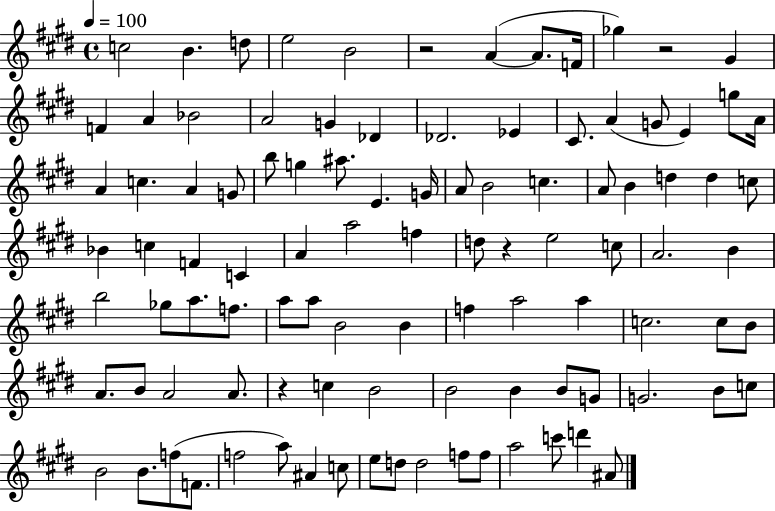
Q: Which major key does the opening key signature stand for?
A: E major